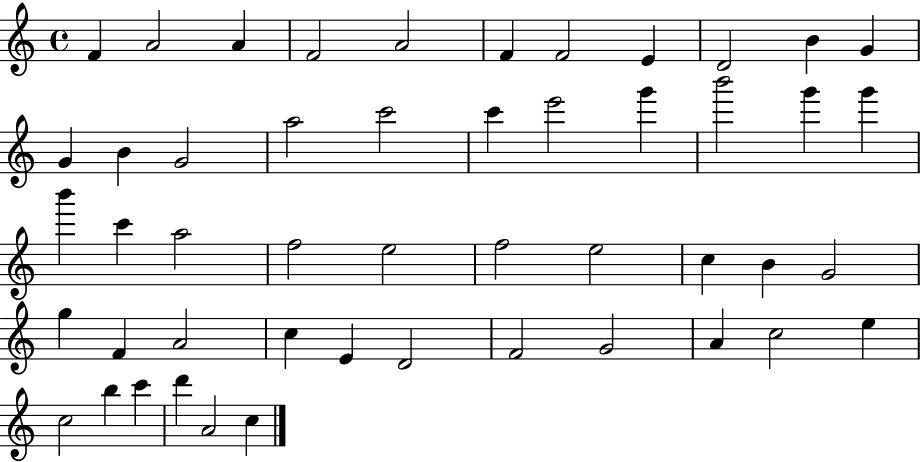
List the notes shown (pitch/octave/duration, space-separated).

F4/q A4/h A4/q F4/h A4/h F4/q F4/h E4/q D4/h B4/q G4/q G4/q B4/q G4/h A5/h C6/h C6/q E6/h G6/q B6/h G6/q G6/q B6/q C6/q A5/h F5/h E5/h F5/h E5/h C5/q B4/q G4/h G5/q F4/q A4/h C5/q E4/q D4/h F4/h G4/h A4/q C5/h E5/q C5/h B5/q C6/q D6/q A4/h C5/q